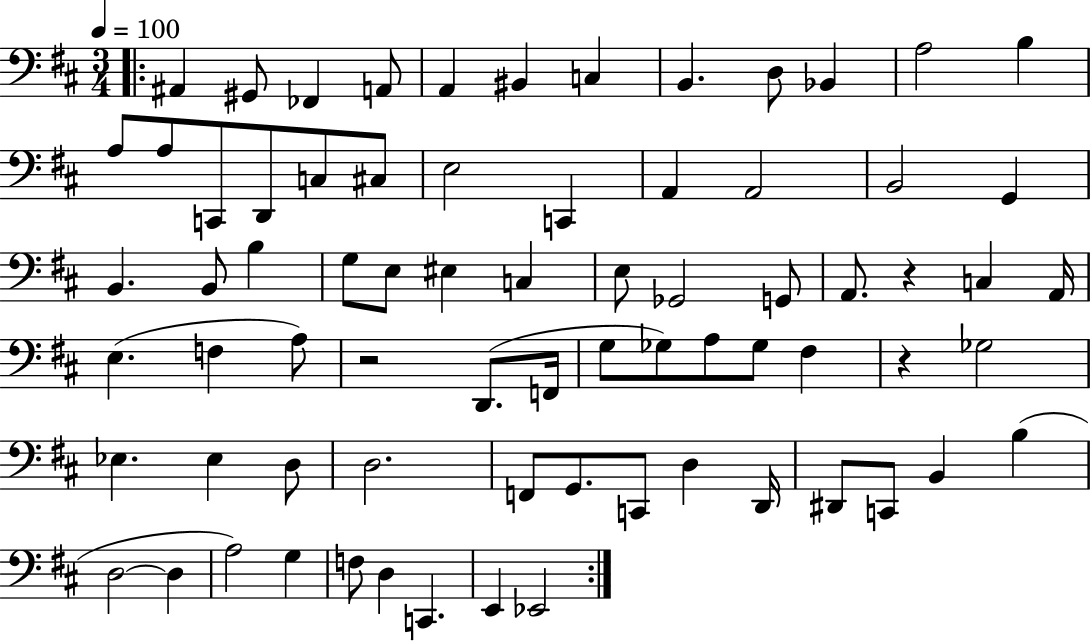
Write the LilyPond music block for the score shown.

{
  \clef bass
  \numericTimeSignature
  \time 3/4
  \key d \major
  \tempo 4 = 100
  \repeat volta 2 { \bar ".|:" ais,4 gis,8 fes,4 a,8 | a,4 bis,4 c4 | b,4. d8 bes,4 | a2 b4 | \break a8 a8 c,8 d,8 c8 cis8 | e2 c,4 | a,4 a,2 | b,2 g,4 | \break b,4. b,8 b4 | g8 e8 eis4 c4 | e8 ges,2 g,8 | a,8. r4 c4 a,16 | \break e4.( f4 a8) | r2 d,8.( f,16 | g8 ges8) a8 ges8 fis4 | r4 ges2 | \break ees4. ees4 d8 | d2. | f,8 g,8. c,8 d4 d,16 | dis,8 c,8 b,4 b4( | \break d2~ d4 | a2) g4 | f8 d4 c,4. | e,4 ees,2 | \break }
}